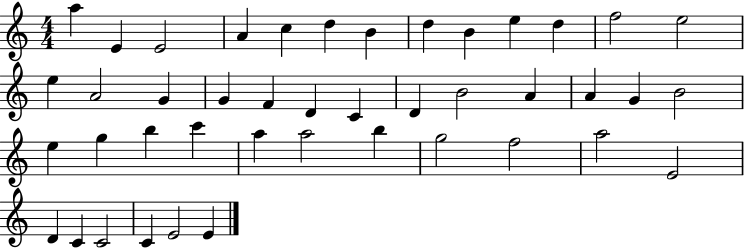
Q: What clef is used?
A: treble